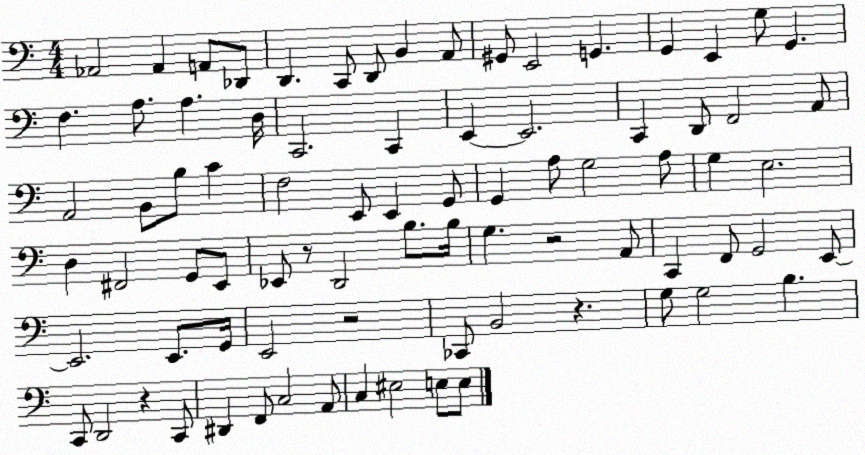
X:1
T:
M:4/4
L:1/8
K:C clef=bass
_A,,4 _A,,2 =A,, _D,, | D,,3 C,, D,, B,,2 A,, | ^G,, E,,4 =G,,3 | G,,2 E,,2 G, G,,3 |
F,3 A,3/2 A,3 D,/2 | C,,6 C,,2 | E,,2- E,,6 | C,,2 D,, F,,4 A,, |
A,,4 B,, B, C2 | F,4 E,, E,,2 G,, | G,,2 A, G,4 A, | G,2 E,6 |
D,2 ^F,,4 G,, E,, | _E,, z D,,4 B,3/2 B,/2 | G,3 z4 A,, | C,,2 F,, G,,4 E,,- |
E,,6 E,,3/2 G,,/2 | E,,4 z4 | _C,, B,,4 z3 | G, G,4 B,3 |
C,, D,,4 z2 C,, | ^D,,2 F,, C,4 A,, | C,2 ^E,4 =E, =E, |]